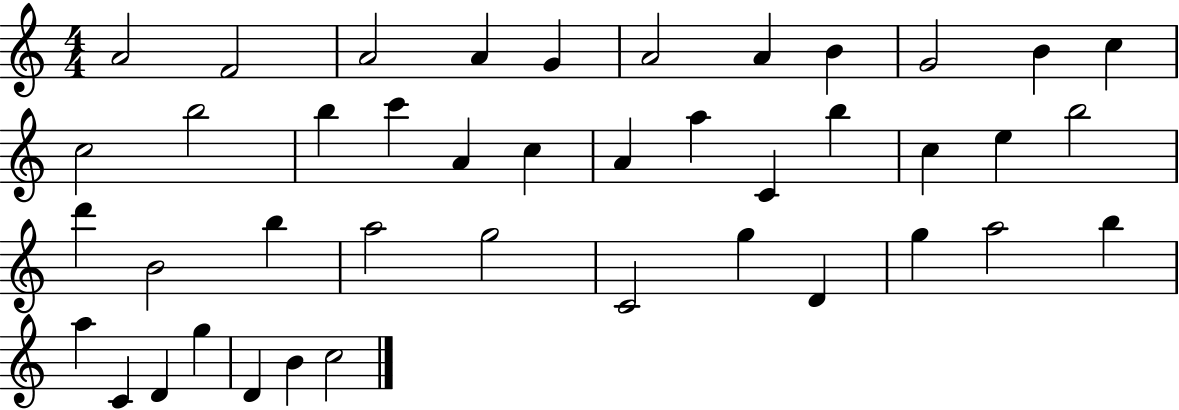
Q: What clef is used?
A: treble